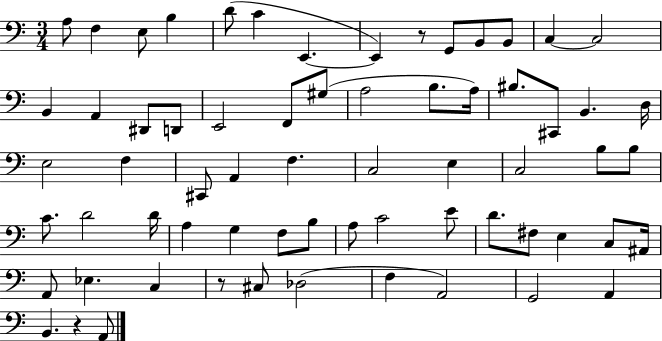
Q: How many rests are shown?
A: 3